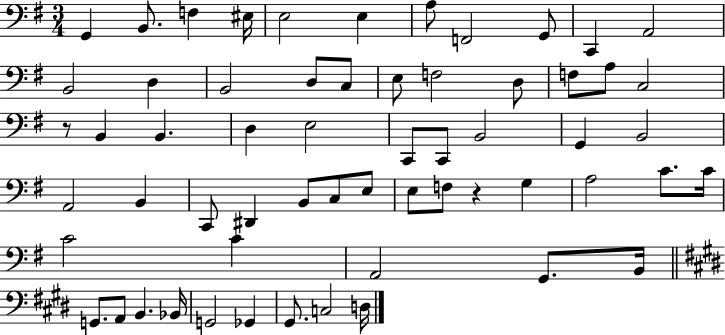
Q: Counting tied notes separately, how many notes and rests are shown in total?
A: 60